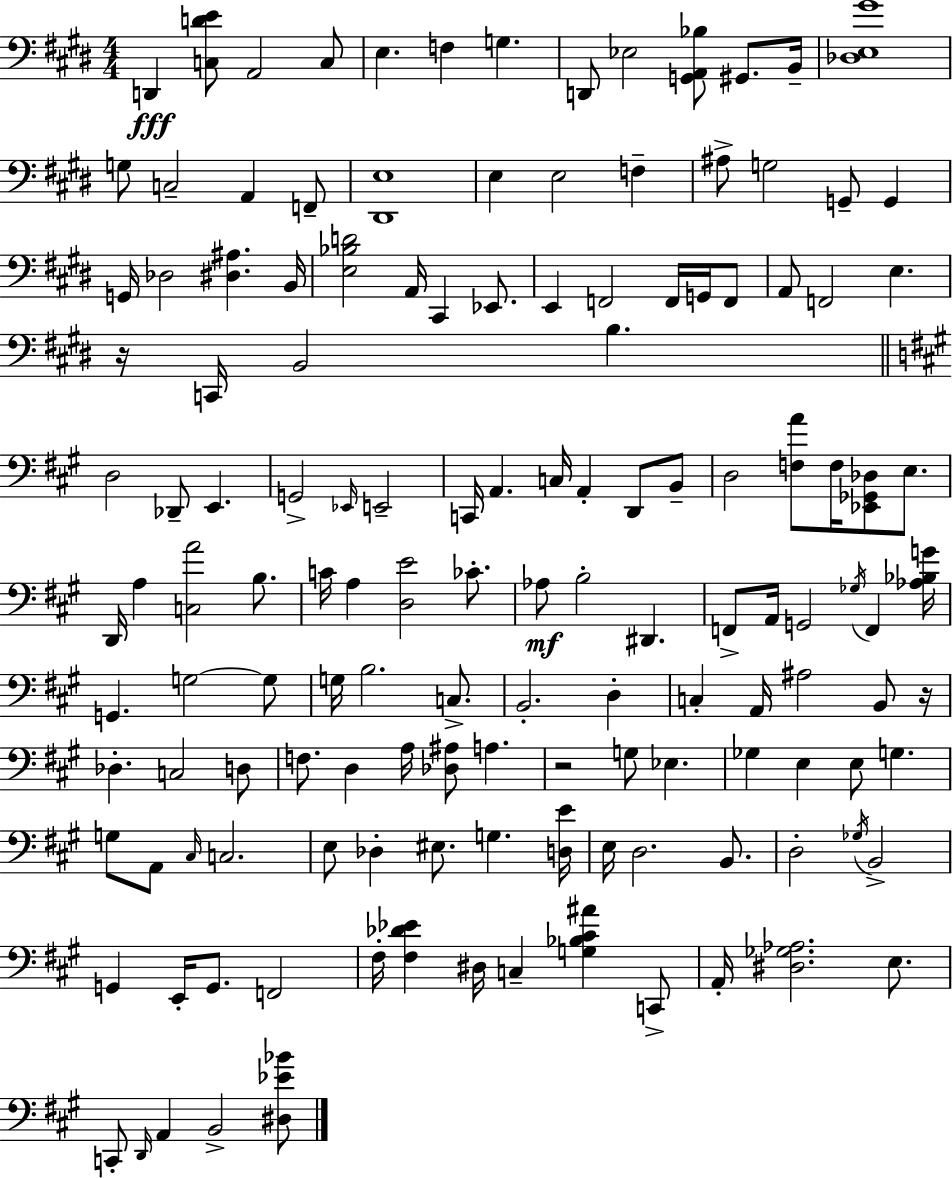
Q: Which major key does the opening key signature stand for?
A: E major